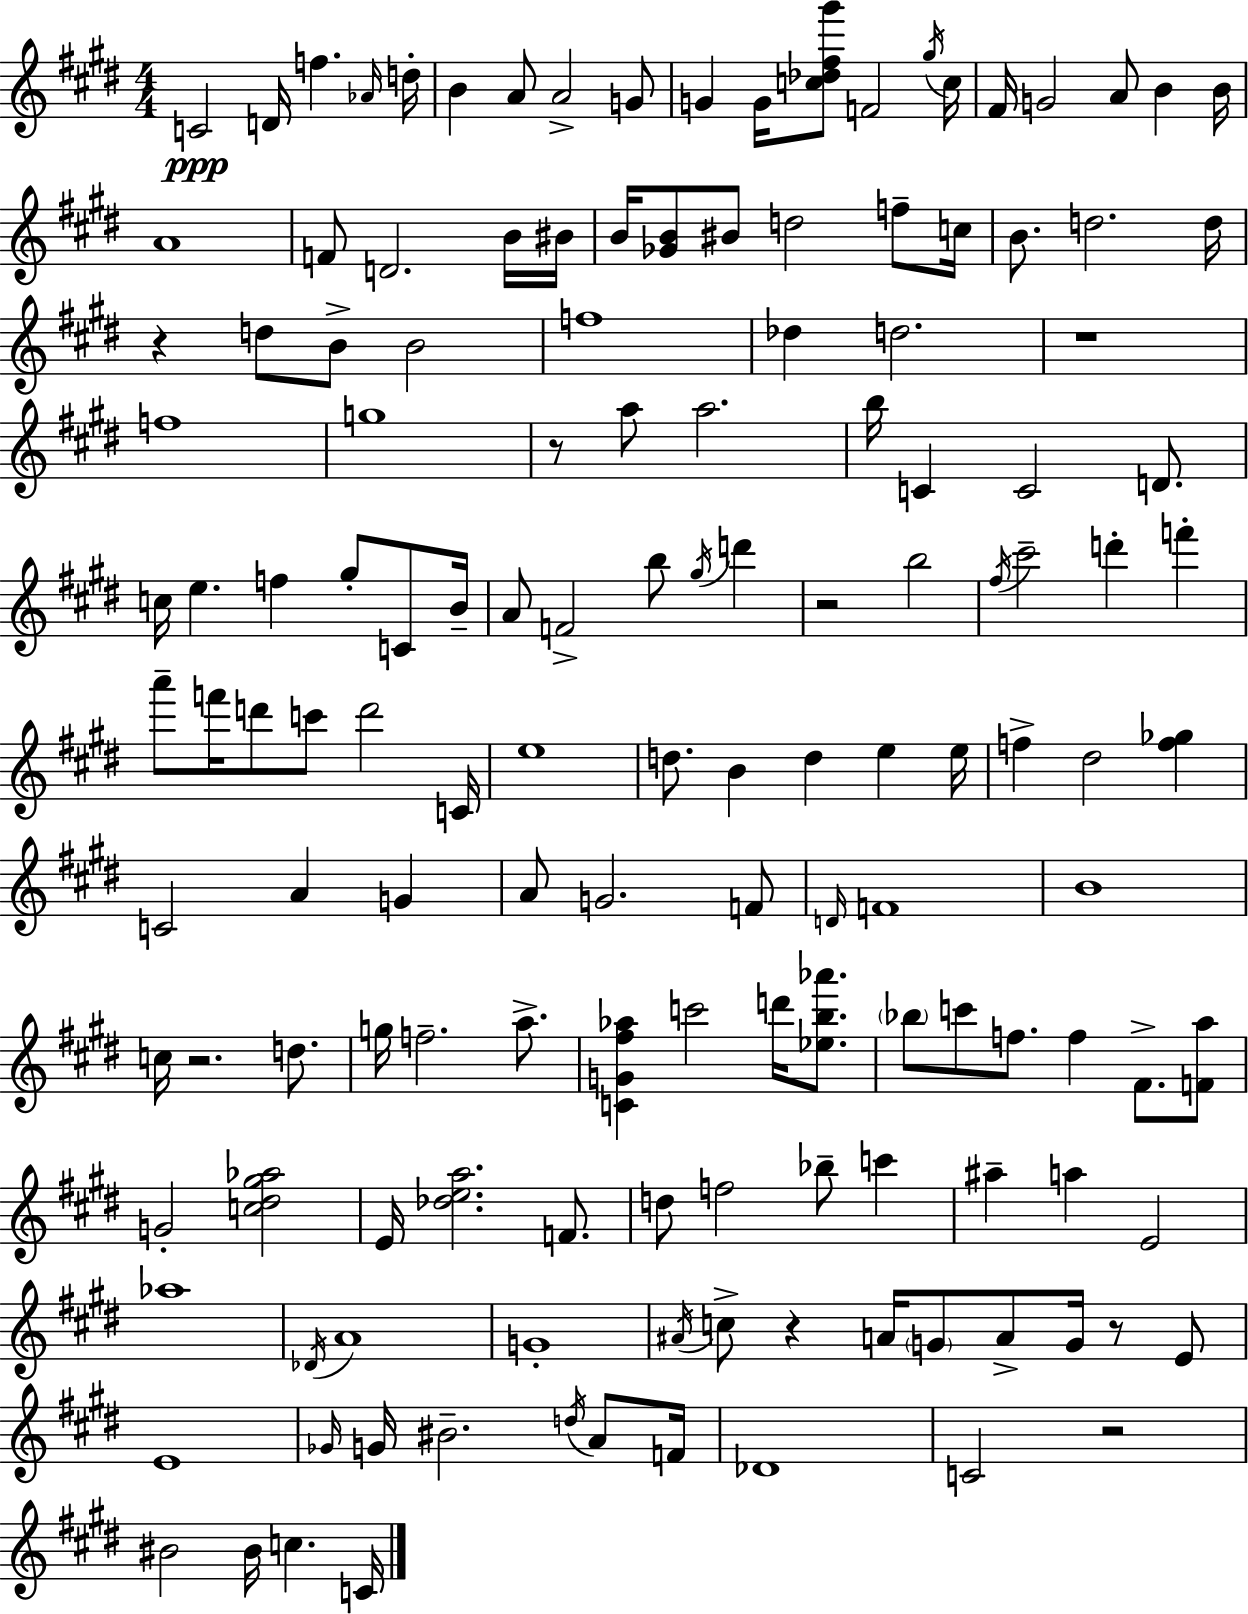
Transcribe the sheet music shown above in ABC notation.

X:1
T:
M:4/4
L:1/8
K:E
!ppp!=C4 =D/2 =f3 {_A/2} .=d/2 | B2 A !accent!A4 =G | =G2 =G/2 [=c_df^g'] =F4 {/^g/2} =c/2 | F/2 =G4 A B2 B/2 |
A8 | =F =D6 B/2 ^B/2 | B/2 [_GB] ^B =d4 !tenuto!=f =c/2 | B3/2 =d6 =d/2 |
z2 =d !accent!B B4 | =f8 | _d2 =d6 | z8 |
=f8 | =g8 | z a a6 | b/2 =C2 =C4 =D3/2 |
=c/2 e3 =f2 .g =C !tenuto!B/2 | A !accent!=F4 b {/g/2} =d'2 | z4 b4 | {/f/2} !tenuto!c'4 .=d'2 .=f'2 |
!tenuto!a' =f'/2 =d' =c' =d'4 =C/2 | e8 | =d3/2 B2 =d2 e2 e/2 | !accent!=f2 d4 [=f_g]2 |
=C4 A2 =G2 | A =G6 =F | {=D/2} =F8 | B8 |
=c/2 z6 =d3/2 | =g/2 !tenuto!=f6 !accent!a3/2 | [=C=Gf_a]2 =c'4 =d'/2 [_eb_a']3/2 | _b =c' =f3/2 =f2 !accent!^F3/2 [=Fa] |
.=G4 [=cd^g_a]4 | E/2 [_dea]6 =F3/2 | =d =f4 !tenuto!_b =c'2 | !tenuto!^a2 =a2 E4 |
_a8 | {/_D/2} A8 | .=G8 | {/^A/2} !accent!=c z2 =A/2 =G !accent!=A =G/2 z E |
E8 | {_G/2} =G/2 !tenuto!^B6 {/=d/2} A =F/2 | _D8 | =C4 z4 |
^B4 ^B/2 =c3 =C/2 |]